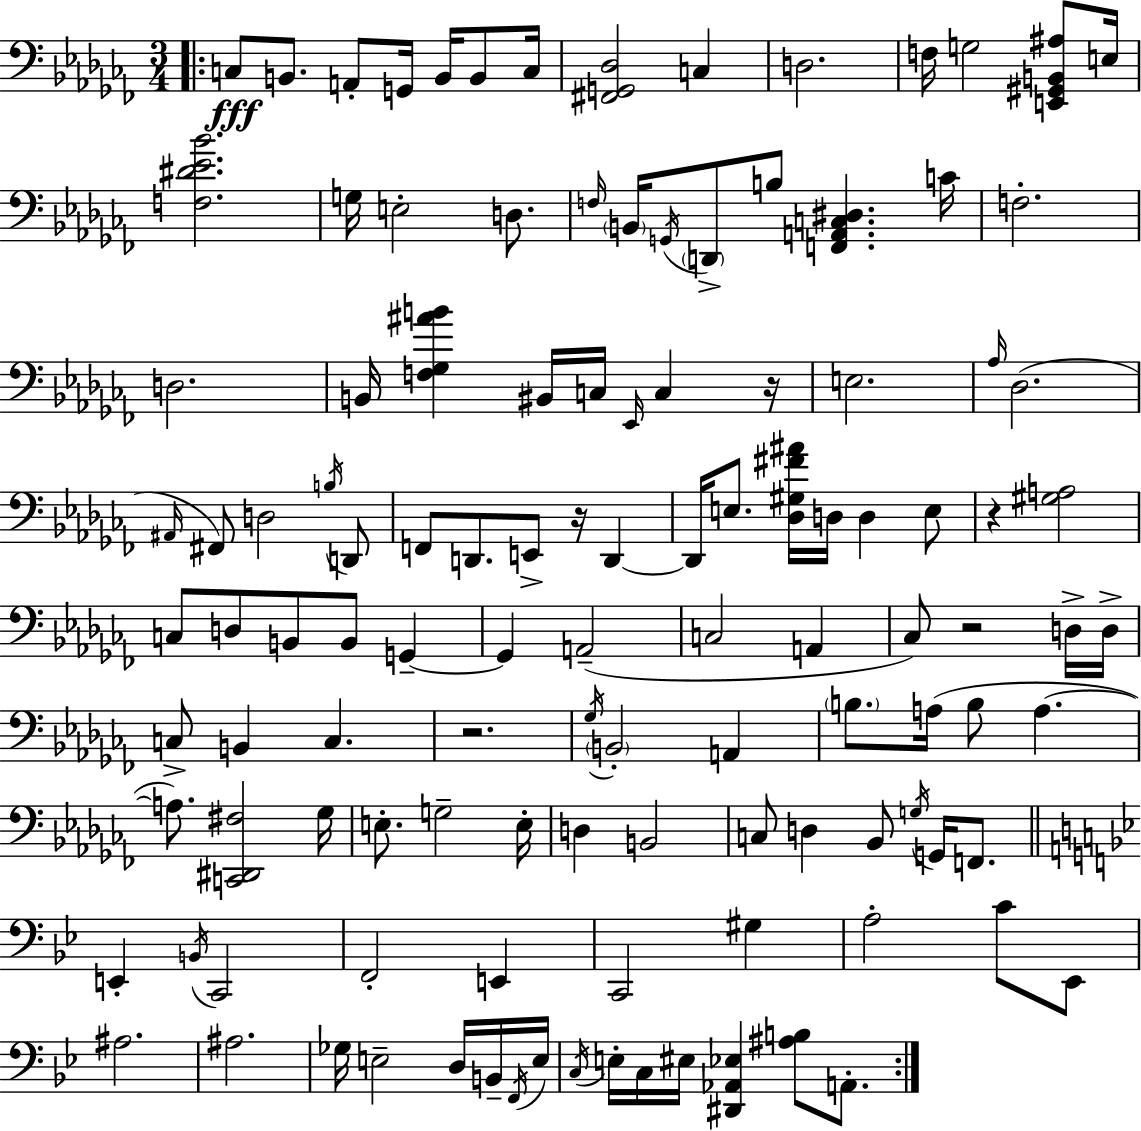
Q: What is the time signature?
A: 3/4